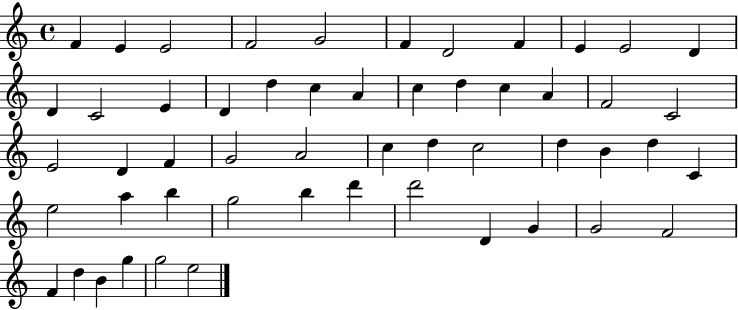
{
  \clef treble
  \time 4/4
  \defaultTimeSignature
  \key c \major
  f'4 e'4 e'2 | f'2 g'2 | f'4 d'2 f'4 | e'4 e'2 d'4 | \break d'4 c'2 e'4 | d'4 d''4 c''4 a'4 | c''4 d''4 c''4 a'4 | f'2 c'2 | \break e'2 d'4 f'4 | g'2 a'2 | c''4 d''4 c''2 | d''4 b'4 d''4 c'4 | \break e''2 a''4 b''4 | g''2 b''4 d'''4 | d'''2 d'4 g'4 | g'2 f'2 | \break f'4 d''4 b'4 g''4 | g''2 e''2 | \bar "|."
}